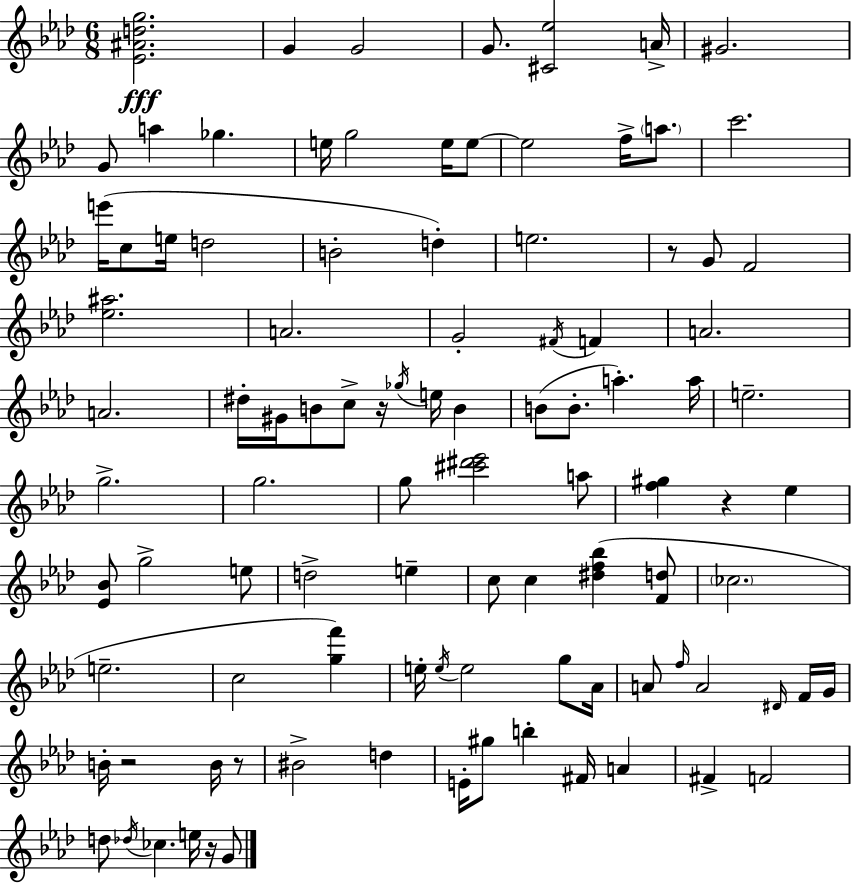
[Eb4,A#4,D5,G5]/h. G4/q G4/h G4/e. [C#4,Eb5]/h A4/s G#4/h. G4/e A5/q Gb5/q. E5/s G5/h E5/s E5/e E5/h F5/s A5/e. C6/h. E6/s C5/e E5/s D5/h B4/h D5/q E5/h. R/e G4/e F4/h [Eb5,A#5]/h. A4/h. G4/h {F#4/s} F4/q A4/h. A4/h. D#5/s G#4/s B4/e C5/e R/s {Gb5/s} E5/s B4/q B4/e B4/e. A5/q. A5/s E5/h. G5/h. G5/h. G5/e [C#6,D#6,Eb6]/h A5/e [F5,G#5]/q R/q Eb5/q [Eb4,Bb4]/e G5/h E5/e D5/h E5/q C5/e C5/q [D#5,F5,Bb5]/q [F4,D5]/e Cb5/h. E5/h. C5/h [G5,F6]/q E5/s {E5/s} E5/h G5/e Ab4/s A4/e {F5/s} A4/h {D#4/s} F4/s G4/s B4/s R/h B4/s R/e B#4/h D5/q E4/s G#5/e B5/q F#4/s A4/q F#4/q F4/h D5/e {Db5/s} Cb5/q. E5/s R/s G4/e